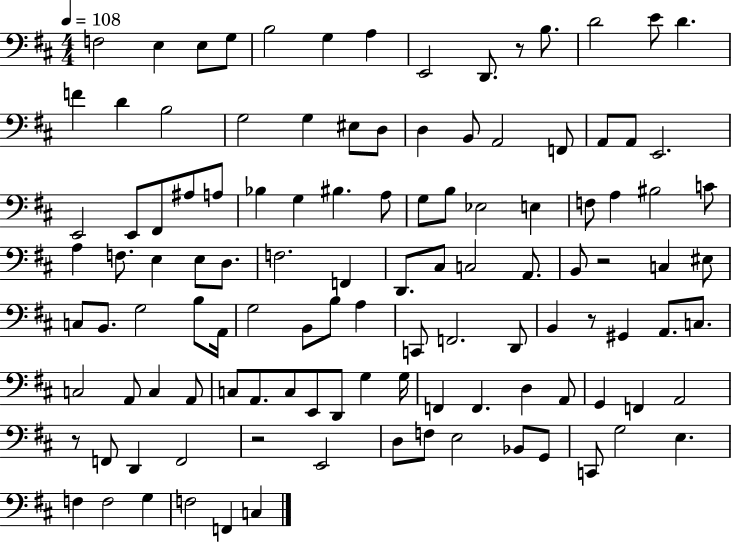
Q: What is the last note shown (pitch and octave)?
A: C3